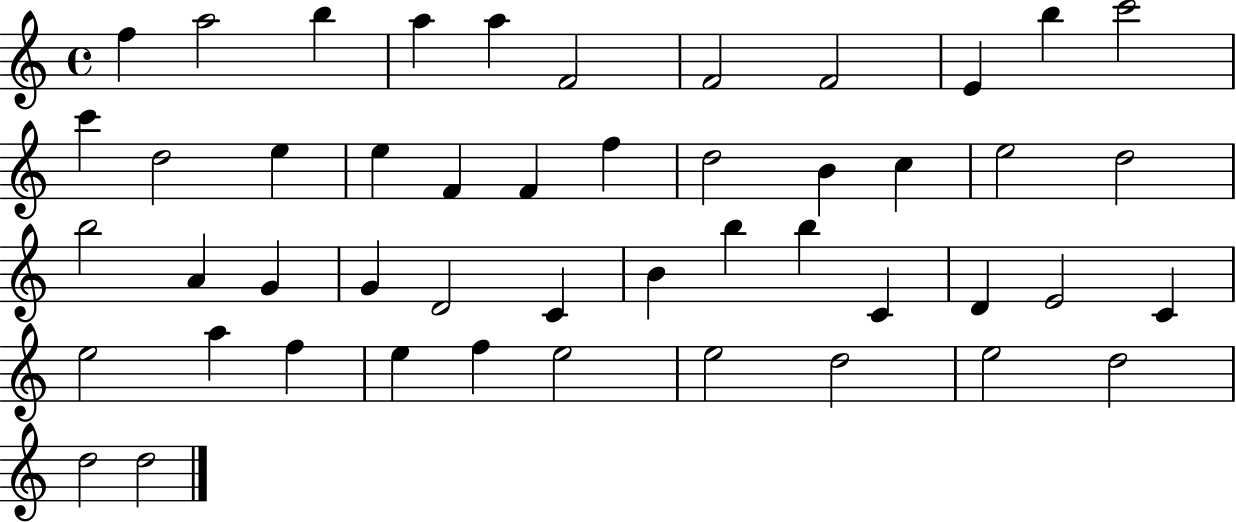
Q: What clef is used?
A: treble